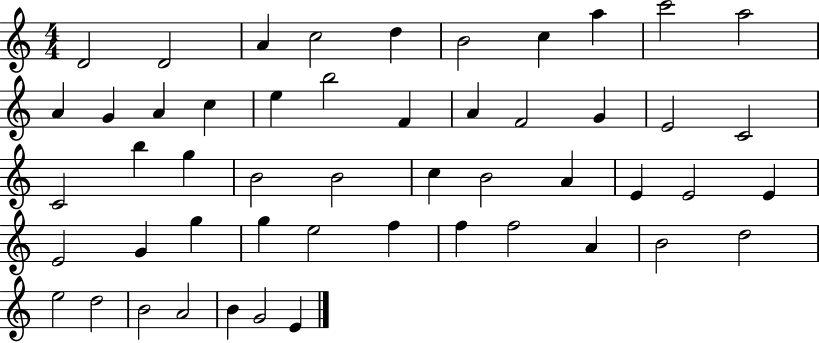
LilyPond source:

{
  \clef treble
  \numericTimeSignature
  \time 4/4
  \key c \major
  d'2 d'2 | a'4 c''2 d''4 | b'2 c''4 a''4 | c'''2 a''2 | \break a'4 g'4 a'4 c''4 | e''4 b''2 f'4 | a'4 f'2 g'4 | e'2 c'2 | \break c'2 b''4 g''4 | b'2 b'2 | c''4 b'2 a'4 | e'4 e'2 e'4 | \break e'2 g'4 g''4 | g''4 e''2 f''4 | f''4 f''2 a'4 | b'2 d''2 | \break e''2 d''2 | b'2 a'2 | b'4 g'2 e'4 | \bar "|."
}